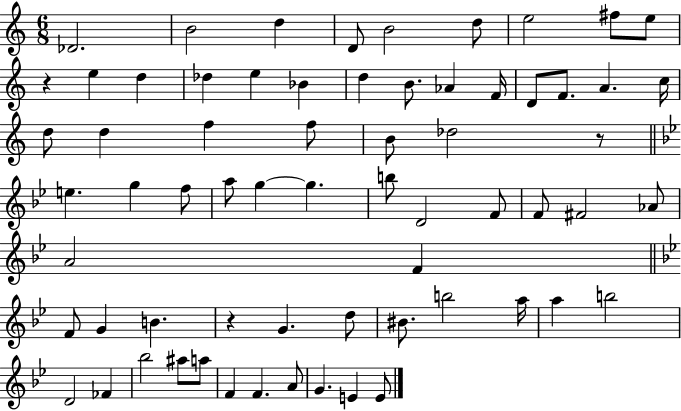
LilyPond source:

{
  \clef treble
  \numericTimeSignature
  \time 6/8
  \key c \major
  des'2. | b'2 d''4 | d'8 b'2 d''8 | e''2 fis''8 e''8 | \break r4 e''4 d''4 | des''4 e''4 bes'4 | d''4 b'8. aes'4 f'16 | d'8 f'8. a'4. c''16 | \break d''8 d''4 f''4 f''8 | b'8 des''2 r8 | \bar "||" \break \key bes \major e''4. g''4 f''8 | a''8 g''4~ g''4. | b''8 d'2 f'8 | f'8 fis'2 aes'8 | \break a'2 f'4 | \bar "||" \break \key bes \major f'8 g'4 b'4. | r4 g'4. d''8 | bis'8. b''2 a''16 | a''4 b''2 | \break d'2 fes'4 | bes''2 ais''8 a''8 | f'4 f'4. a'8 | g'4. e'4 e'8 | \break \bar "|."
}